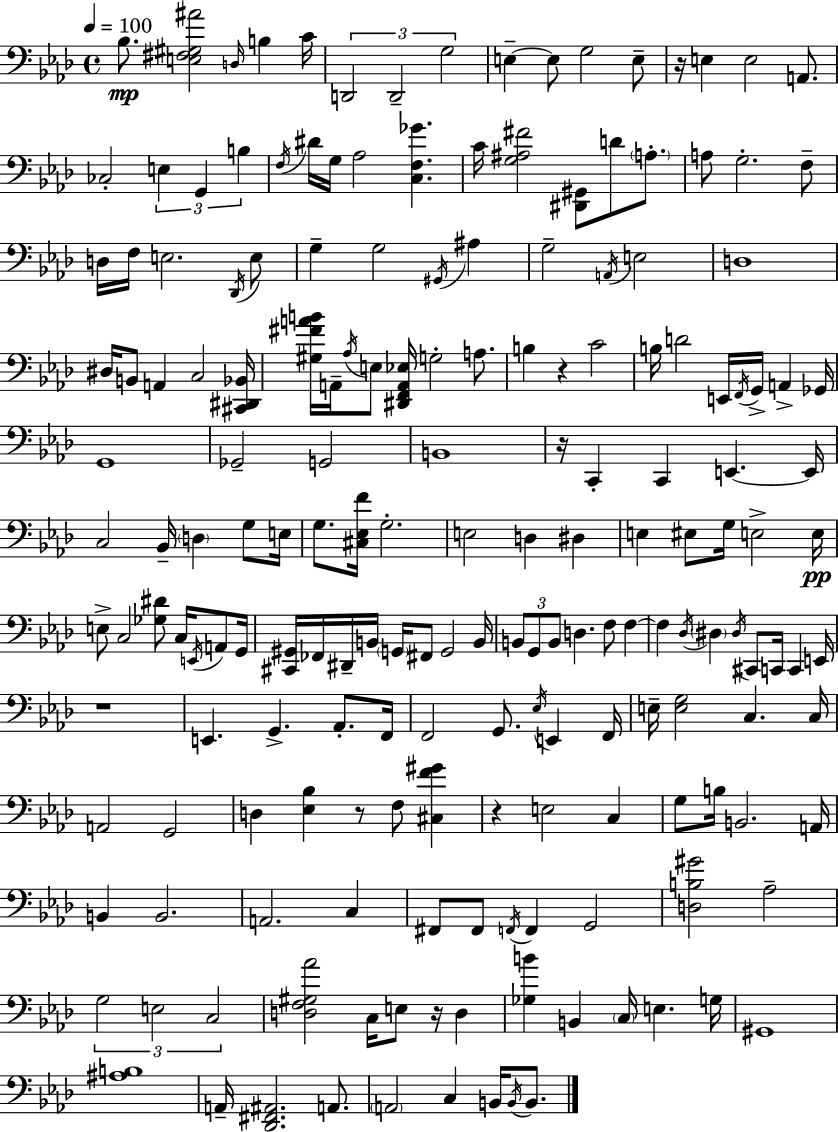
Bb3/e. [E3,F#3,G#3,A#4]/h {D3/s} B3/q C4/s 3(D2/h D2/h G3/h) E3/q E3/e G3/h E3/e R/s E3/q E3/h A2/e. Cb3/h 3(E3/q G2/q B3/q) {F3/s} D#4/s G3/s Ab3/h [C3,F3,Gb4]/q. C4/s [G3,A#3,F#4]/h [D#2,G#2]/e D4/e A3/e. A3/e G3/h. F3/e D3/s F3/s E3/h. {Db2/s} E3/e G3/q G3/h {G#2/s} A#3/q G3/h {A2/s} E3/h D3/w D#3/s B2/e A2/q C3/h [C#2,D#2,Bb2]/s [G#3,F#4,A4,B4]/s A2/s {Ab3/s} E3/e [D#2,F2,A2,Eb3]/s G3/h A3/e. B3/q R/q C4/h B3/s D4/h E2/s {F2/s} G2/s A2/q Gb2/s G2/w Gb2/h G2/h B2/w R/s C2/q C2/q E2/q. E2/s C3/h Bb2/s D3/q G3/e E3/s G3/e. [C#3,Eb3,F4]/s G3/h. E3/h D3/q D#3/q E3/q E#3/e G3/s E3/h E3/s E3/e C3/h [Gb3,D#4]/e C3/s {E2/s} A2/e G2/s [C#2,G#2]/s Fb2/s D#2/s B2/s G2/s F#2/e G2/h B2/s 3(B2/e G2/e B2/e) D3/q. F3/e F3/q F3/q {Db3/s} D#3/q {D#3/s} C#2/e C2/s C2/q E2/s R/w E2/q. G2/q. Ab2/e. F2/s F2/h G2/e. {Eb3/s} E2/q F2/s E3/s [E3,G3]/h C3/q. C3/s A2/h G2/h D3/q [Eb3,Bb3]/q R/e F3/e [C#3,F4,G#4]/q R/q E3/h C3/q G3/e B3/s B2/h. A2/s B2/q B2/h. A2/h. C3/q F#2/e F#2/e {F2/s} F2/q G2/h [D3,B3,G#4]/h Ab3/h 3(G3/h E3/h C3/h) [D3,F3,G#3,Ab4]/h C3/s E3/e R/s D3/q [Gb3,B4]/q B2/q C3/s E3/q. G3/s G#2/w [A#3,B3]/w A2/s [Db2,F#2,A#2]/h. A2/e. A2/h C3/q B2/s {B2/s} B2/e.